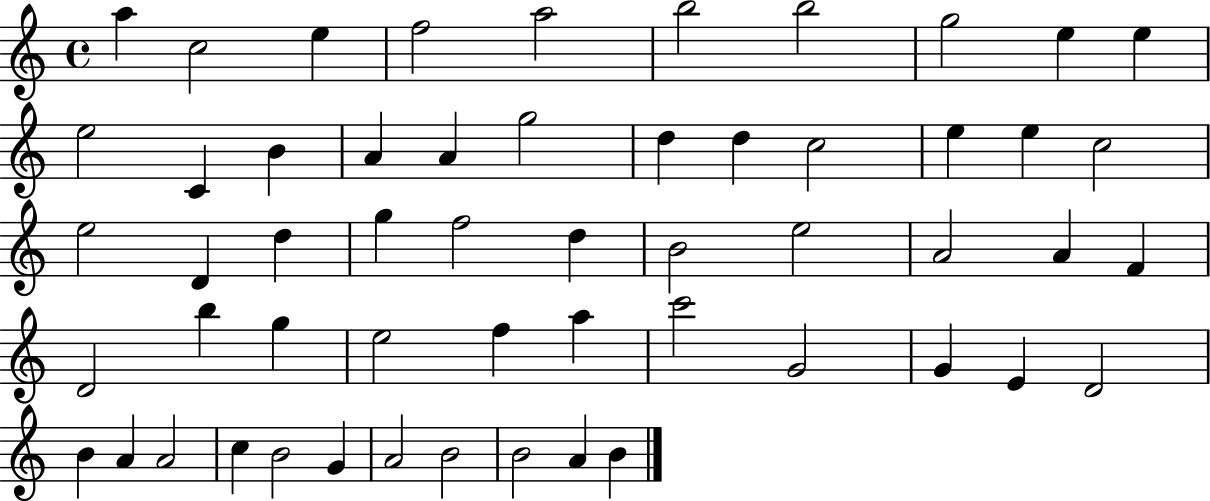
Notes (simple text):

A5/q C5/h E5/q F5/h A5/h B5/h B5/h G5/h E5/q E5/q E5/h C4/q B4/q A4/q A4/q G5/h D5/q D5/q C5/h E5/q E5/q C5/h E5/h D4/q D5/q G5/q F5/h D5/q B4/h E5/h A4/h A4/q F4/q D4/h B5/q G5/q E5/h F5/q A5/q C6/h G4/h G4/q E4/q D4/h B4/q A4/q A4/h C5/q B4/h G4/q A4/h B4/h B4/h A4/q B4/q